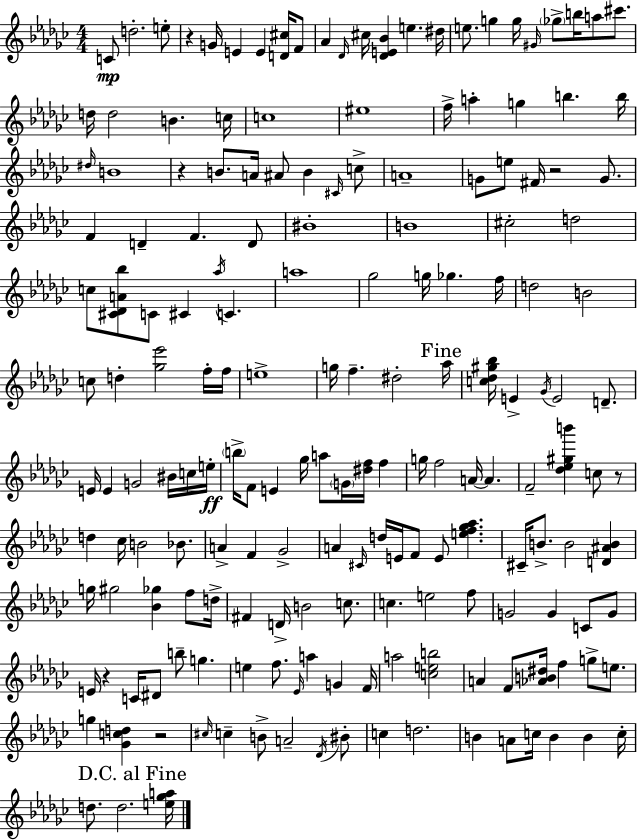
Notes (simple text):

C4/e D5/h. E5/e R/q G4/s E4/q E4/q [D4,C#5]/s F4/e Ab4/q {Db4/s} C#5/s [Db4,E4,Bb4]/q E5/q. D#5/s E5/e. G5/q G5/s {G#4/s} Gb5/e B5/s A5/e C#6/e. D5/s D5/h B4/q. C5/s C5/w E#5/w F5/s A5/q G5/q B5/q. B5/s {D#5/s} B4/w R/q B4/e. A4/s A#4/e B4/q {C#4/s} C5/e A4/w G4/e E5/e F#4/s R/h G4/e. F4/q D4/q F4/q. D4/e B#4/w B4/w C#5/h D5/h C5/e [C#4,Db4,A4,Bb5]/e C4/e C#4/q {Ab5/s} C4/q. A5/w Gb5/h G5/s Gb5/q. F5/s D5/h B4/h C5/e D5/q [Gb5,Eb6]/h F5/s F5/s E5/w G5/s F5/q. D#5/h Ab5/s [C5,Db5,G#5,Bb5]/s E4/q {Gb4/s} E4/h D4/e. E4/s E4/q G4/h B#4/s C5/s E5/s B5/s F4/e E4/q Gb5/s A5/e G4/s [D#5,F5]/s F5/q G5/s F5/h A4/s A4/q. F4/h [Db5,Eb5,G#5,B6]/q C5/e R/e D5/q Cb5/s B4/h Bb4/e. A4/q F4/q Gb4/h A4/q {C#4/s} D5/s E4/s F4/e E4/e [E5,F5,Gb5,Ab5]/q. C#4/s B4/e. B4/h [D4,A#4,B4]/q G5/s G#5/h [Bb4,Gb5]/q F5/e D5/s F#4/q D4/s B4/h C5/e. C5/q. E5/h F5/e G4/h G4/q C4/e G4/e E4/s R/q C4/s D#4/e B5/e G5/q. E5/q F5/e. {Eb4/s} A5/q G4/q F4/s A5/h [C5,E5,B5]/h A4/q F4/e [Ab4,B4,D#5]/s F5/q G5/e E5/e. G5/q [Gb4,C5,D5]/q R/h {C#5/s} C5/q B4/e A4/h {Db4/s} B#4/e C5/q D5/h. B4/q A4/e C5/s B4/q B4/q C5/s D5/e. D5/h. [E5,Gb5,A5]/s